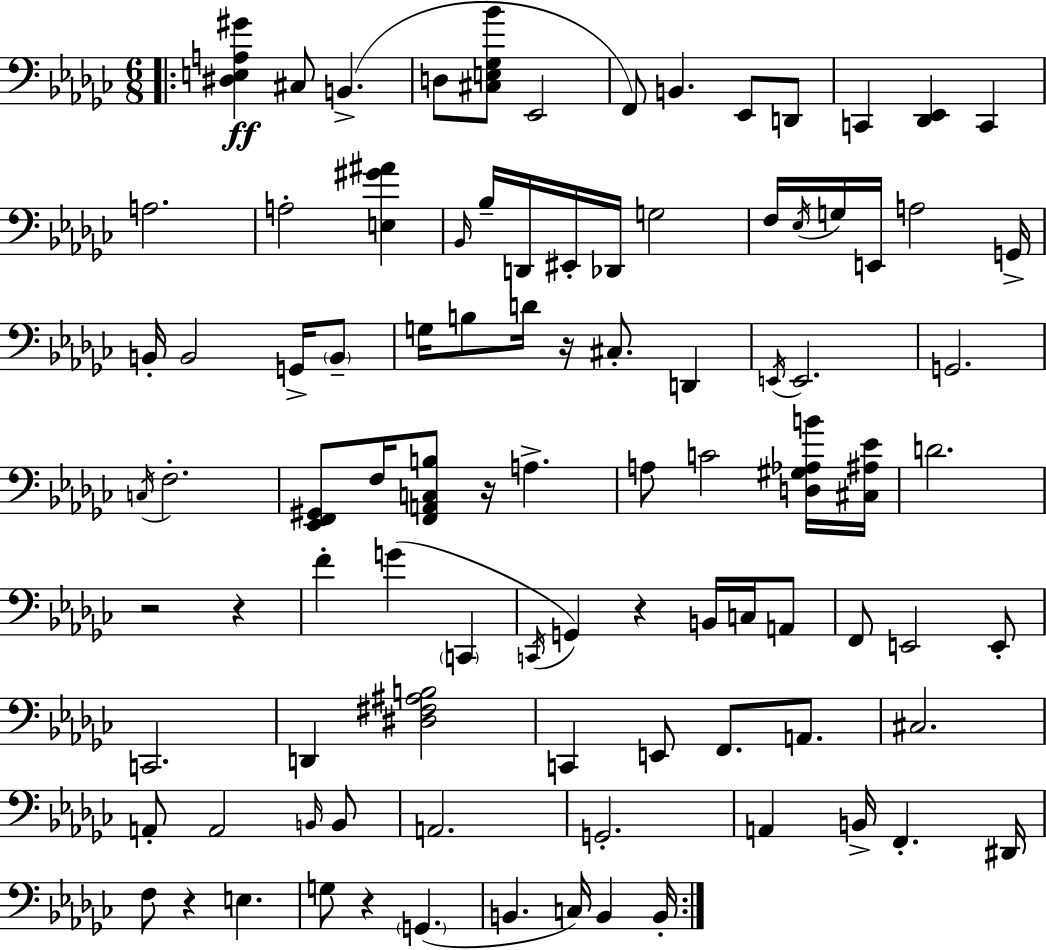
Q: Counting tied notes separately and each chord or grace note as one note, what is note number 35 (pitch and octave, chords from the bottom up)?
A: D4